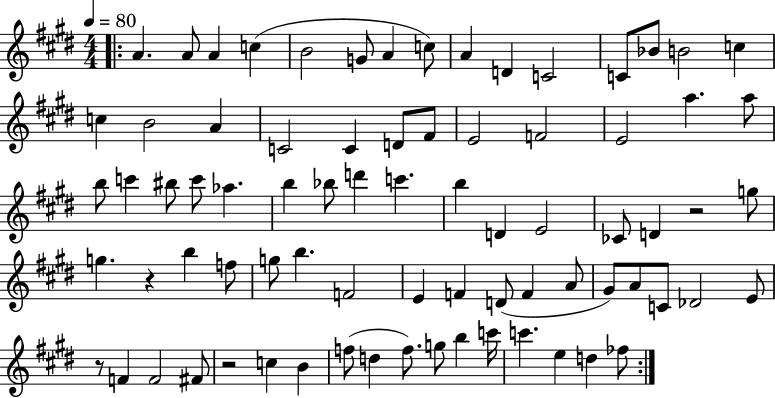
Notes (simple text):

A4/q. A4/e A4/q C5/q B4/h G4/e A4/q C5/e A4/q D4/q C4/h C4/e Bb4/e B4/h C5/q C5/q B4/h A4/q C4/h C4/q D4/e F#4/e E4/h F4/h E4/h A5/q. A5/e B5/e C6/q B#5/e C6/e Ab5/q. B5/q Bb5/e D6/q C6/q. B5/q D4/q E4/h Cb4/e D4/q R/h G5/e G5/q. R/q B5/q F5/e G5/e B5/q. F4/h E4/q F4/q D4/e F4/q A4/e G#4/e A4/e C4/e Db4/h E4/e R/e F4/q F4/h F#4/e R/h C5/q B4/q F5/e D5/q F5/e. G5/e B5/q C6/s C6/q. E5/q D5/q Fb5/e